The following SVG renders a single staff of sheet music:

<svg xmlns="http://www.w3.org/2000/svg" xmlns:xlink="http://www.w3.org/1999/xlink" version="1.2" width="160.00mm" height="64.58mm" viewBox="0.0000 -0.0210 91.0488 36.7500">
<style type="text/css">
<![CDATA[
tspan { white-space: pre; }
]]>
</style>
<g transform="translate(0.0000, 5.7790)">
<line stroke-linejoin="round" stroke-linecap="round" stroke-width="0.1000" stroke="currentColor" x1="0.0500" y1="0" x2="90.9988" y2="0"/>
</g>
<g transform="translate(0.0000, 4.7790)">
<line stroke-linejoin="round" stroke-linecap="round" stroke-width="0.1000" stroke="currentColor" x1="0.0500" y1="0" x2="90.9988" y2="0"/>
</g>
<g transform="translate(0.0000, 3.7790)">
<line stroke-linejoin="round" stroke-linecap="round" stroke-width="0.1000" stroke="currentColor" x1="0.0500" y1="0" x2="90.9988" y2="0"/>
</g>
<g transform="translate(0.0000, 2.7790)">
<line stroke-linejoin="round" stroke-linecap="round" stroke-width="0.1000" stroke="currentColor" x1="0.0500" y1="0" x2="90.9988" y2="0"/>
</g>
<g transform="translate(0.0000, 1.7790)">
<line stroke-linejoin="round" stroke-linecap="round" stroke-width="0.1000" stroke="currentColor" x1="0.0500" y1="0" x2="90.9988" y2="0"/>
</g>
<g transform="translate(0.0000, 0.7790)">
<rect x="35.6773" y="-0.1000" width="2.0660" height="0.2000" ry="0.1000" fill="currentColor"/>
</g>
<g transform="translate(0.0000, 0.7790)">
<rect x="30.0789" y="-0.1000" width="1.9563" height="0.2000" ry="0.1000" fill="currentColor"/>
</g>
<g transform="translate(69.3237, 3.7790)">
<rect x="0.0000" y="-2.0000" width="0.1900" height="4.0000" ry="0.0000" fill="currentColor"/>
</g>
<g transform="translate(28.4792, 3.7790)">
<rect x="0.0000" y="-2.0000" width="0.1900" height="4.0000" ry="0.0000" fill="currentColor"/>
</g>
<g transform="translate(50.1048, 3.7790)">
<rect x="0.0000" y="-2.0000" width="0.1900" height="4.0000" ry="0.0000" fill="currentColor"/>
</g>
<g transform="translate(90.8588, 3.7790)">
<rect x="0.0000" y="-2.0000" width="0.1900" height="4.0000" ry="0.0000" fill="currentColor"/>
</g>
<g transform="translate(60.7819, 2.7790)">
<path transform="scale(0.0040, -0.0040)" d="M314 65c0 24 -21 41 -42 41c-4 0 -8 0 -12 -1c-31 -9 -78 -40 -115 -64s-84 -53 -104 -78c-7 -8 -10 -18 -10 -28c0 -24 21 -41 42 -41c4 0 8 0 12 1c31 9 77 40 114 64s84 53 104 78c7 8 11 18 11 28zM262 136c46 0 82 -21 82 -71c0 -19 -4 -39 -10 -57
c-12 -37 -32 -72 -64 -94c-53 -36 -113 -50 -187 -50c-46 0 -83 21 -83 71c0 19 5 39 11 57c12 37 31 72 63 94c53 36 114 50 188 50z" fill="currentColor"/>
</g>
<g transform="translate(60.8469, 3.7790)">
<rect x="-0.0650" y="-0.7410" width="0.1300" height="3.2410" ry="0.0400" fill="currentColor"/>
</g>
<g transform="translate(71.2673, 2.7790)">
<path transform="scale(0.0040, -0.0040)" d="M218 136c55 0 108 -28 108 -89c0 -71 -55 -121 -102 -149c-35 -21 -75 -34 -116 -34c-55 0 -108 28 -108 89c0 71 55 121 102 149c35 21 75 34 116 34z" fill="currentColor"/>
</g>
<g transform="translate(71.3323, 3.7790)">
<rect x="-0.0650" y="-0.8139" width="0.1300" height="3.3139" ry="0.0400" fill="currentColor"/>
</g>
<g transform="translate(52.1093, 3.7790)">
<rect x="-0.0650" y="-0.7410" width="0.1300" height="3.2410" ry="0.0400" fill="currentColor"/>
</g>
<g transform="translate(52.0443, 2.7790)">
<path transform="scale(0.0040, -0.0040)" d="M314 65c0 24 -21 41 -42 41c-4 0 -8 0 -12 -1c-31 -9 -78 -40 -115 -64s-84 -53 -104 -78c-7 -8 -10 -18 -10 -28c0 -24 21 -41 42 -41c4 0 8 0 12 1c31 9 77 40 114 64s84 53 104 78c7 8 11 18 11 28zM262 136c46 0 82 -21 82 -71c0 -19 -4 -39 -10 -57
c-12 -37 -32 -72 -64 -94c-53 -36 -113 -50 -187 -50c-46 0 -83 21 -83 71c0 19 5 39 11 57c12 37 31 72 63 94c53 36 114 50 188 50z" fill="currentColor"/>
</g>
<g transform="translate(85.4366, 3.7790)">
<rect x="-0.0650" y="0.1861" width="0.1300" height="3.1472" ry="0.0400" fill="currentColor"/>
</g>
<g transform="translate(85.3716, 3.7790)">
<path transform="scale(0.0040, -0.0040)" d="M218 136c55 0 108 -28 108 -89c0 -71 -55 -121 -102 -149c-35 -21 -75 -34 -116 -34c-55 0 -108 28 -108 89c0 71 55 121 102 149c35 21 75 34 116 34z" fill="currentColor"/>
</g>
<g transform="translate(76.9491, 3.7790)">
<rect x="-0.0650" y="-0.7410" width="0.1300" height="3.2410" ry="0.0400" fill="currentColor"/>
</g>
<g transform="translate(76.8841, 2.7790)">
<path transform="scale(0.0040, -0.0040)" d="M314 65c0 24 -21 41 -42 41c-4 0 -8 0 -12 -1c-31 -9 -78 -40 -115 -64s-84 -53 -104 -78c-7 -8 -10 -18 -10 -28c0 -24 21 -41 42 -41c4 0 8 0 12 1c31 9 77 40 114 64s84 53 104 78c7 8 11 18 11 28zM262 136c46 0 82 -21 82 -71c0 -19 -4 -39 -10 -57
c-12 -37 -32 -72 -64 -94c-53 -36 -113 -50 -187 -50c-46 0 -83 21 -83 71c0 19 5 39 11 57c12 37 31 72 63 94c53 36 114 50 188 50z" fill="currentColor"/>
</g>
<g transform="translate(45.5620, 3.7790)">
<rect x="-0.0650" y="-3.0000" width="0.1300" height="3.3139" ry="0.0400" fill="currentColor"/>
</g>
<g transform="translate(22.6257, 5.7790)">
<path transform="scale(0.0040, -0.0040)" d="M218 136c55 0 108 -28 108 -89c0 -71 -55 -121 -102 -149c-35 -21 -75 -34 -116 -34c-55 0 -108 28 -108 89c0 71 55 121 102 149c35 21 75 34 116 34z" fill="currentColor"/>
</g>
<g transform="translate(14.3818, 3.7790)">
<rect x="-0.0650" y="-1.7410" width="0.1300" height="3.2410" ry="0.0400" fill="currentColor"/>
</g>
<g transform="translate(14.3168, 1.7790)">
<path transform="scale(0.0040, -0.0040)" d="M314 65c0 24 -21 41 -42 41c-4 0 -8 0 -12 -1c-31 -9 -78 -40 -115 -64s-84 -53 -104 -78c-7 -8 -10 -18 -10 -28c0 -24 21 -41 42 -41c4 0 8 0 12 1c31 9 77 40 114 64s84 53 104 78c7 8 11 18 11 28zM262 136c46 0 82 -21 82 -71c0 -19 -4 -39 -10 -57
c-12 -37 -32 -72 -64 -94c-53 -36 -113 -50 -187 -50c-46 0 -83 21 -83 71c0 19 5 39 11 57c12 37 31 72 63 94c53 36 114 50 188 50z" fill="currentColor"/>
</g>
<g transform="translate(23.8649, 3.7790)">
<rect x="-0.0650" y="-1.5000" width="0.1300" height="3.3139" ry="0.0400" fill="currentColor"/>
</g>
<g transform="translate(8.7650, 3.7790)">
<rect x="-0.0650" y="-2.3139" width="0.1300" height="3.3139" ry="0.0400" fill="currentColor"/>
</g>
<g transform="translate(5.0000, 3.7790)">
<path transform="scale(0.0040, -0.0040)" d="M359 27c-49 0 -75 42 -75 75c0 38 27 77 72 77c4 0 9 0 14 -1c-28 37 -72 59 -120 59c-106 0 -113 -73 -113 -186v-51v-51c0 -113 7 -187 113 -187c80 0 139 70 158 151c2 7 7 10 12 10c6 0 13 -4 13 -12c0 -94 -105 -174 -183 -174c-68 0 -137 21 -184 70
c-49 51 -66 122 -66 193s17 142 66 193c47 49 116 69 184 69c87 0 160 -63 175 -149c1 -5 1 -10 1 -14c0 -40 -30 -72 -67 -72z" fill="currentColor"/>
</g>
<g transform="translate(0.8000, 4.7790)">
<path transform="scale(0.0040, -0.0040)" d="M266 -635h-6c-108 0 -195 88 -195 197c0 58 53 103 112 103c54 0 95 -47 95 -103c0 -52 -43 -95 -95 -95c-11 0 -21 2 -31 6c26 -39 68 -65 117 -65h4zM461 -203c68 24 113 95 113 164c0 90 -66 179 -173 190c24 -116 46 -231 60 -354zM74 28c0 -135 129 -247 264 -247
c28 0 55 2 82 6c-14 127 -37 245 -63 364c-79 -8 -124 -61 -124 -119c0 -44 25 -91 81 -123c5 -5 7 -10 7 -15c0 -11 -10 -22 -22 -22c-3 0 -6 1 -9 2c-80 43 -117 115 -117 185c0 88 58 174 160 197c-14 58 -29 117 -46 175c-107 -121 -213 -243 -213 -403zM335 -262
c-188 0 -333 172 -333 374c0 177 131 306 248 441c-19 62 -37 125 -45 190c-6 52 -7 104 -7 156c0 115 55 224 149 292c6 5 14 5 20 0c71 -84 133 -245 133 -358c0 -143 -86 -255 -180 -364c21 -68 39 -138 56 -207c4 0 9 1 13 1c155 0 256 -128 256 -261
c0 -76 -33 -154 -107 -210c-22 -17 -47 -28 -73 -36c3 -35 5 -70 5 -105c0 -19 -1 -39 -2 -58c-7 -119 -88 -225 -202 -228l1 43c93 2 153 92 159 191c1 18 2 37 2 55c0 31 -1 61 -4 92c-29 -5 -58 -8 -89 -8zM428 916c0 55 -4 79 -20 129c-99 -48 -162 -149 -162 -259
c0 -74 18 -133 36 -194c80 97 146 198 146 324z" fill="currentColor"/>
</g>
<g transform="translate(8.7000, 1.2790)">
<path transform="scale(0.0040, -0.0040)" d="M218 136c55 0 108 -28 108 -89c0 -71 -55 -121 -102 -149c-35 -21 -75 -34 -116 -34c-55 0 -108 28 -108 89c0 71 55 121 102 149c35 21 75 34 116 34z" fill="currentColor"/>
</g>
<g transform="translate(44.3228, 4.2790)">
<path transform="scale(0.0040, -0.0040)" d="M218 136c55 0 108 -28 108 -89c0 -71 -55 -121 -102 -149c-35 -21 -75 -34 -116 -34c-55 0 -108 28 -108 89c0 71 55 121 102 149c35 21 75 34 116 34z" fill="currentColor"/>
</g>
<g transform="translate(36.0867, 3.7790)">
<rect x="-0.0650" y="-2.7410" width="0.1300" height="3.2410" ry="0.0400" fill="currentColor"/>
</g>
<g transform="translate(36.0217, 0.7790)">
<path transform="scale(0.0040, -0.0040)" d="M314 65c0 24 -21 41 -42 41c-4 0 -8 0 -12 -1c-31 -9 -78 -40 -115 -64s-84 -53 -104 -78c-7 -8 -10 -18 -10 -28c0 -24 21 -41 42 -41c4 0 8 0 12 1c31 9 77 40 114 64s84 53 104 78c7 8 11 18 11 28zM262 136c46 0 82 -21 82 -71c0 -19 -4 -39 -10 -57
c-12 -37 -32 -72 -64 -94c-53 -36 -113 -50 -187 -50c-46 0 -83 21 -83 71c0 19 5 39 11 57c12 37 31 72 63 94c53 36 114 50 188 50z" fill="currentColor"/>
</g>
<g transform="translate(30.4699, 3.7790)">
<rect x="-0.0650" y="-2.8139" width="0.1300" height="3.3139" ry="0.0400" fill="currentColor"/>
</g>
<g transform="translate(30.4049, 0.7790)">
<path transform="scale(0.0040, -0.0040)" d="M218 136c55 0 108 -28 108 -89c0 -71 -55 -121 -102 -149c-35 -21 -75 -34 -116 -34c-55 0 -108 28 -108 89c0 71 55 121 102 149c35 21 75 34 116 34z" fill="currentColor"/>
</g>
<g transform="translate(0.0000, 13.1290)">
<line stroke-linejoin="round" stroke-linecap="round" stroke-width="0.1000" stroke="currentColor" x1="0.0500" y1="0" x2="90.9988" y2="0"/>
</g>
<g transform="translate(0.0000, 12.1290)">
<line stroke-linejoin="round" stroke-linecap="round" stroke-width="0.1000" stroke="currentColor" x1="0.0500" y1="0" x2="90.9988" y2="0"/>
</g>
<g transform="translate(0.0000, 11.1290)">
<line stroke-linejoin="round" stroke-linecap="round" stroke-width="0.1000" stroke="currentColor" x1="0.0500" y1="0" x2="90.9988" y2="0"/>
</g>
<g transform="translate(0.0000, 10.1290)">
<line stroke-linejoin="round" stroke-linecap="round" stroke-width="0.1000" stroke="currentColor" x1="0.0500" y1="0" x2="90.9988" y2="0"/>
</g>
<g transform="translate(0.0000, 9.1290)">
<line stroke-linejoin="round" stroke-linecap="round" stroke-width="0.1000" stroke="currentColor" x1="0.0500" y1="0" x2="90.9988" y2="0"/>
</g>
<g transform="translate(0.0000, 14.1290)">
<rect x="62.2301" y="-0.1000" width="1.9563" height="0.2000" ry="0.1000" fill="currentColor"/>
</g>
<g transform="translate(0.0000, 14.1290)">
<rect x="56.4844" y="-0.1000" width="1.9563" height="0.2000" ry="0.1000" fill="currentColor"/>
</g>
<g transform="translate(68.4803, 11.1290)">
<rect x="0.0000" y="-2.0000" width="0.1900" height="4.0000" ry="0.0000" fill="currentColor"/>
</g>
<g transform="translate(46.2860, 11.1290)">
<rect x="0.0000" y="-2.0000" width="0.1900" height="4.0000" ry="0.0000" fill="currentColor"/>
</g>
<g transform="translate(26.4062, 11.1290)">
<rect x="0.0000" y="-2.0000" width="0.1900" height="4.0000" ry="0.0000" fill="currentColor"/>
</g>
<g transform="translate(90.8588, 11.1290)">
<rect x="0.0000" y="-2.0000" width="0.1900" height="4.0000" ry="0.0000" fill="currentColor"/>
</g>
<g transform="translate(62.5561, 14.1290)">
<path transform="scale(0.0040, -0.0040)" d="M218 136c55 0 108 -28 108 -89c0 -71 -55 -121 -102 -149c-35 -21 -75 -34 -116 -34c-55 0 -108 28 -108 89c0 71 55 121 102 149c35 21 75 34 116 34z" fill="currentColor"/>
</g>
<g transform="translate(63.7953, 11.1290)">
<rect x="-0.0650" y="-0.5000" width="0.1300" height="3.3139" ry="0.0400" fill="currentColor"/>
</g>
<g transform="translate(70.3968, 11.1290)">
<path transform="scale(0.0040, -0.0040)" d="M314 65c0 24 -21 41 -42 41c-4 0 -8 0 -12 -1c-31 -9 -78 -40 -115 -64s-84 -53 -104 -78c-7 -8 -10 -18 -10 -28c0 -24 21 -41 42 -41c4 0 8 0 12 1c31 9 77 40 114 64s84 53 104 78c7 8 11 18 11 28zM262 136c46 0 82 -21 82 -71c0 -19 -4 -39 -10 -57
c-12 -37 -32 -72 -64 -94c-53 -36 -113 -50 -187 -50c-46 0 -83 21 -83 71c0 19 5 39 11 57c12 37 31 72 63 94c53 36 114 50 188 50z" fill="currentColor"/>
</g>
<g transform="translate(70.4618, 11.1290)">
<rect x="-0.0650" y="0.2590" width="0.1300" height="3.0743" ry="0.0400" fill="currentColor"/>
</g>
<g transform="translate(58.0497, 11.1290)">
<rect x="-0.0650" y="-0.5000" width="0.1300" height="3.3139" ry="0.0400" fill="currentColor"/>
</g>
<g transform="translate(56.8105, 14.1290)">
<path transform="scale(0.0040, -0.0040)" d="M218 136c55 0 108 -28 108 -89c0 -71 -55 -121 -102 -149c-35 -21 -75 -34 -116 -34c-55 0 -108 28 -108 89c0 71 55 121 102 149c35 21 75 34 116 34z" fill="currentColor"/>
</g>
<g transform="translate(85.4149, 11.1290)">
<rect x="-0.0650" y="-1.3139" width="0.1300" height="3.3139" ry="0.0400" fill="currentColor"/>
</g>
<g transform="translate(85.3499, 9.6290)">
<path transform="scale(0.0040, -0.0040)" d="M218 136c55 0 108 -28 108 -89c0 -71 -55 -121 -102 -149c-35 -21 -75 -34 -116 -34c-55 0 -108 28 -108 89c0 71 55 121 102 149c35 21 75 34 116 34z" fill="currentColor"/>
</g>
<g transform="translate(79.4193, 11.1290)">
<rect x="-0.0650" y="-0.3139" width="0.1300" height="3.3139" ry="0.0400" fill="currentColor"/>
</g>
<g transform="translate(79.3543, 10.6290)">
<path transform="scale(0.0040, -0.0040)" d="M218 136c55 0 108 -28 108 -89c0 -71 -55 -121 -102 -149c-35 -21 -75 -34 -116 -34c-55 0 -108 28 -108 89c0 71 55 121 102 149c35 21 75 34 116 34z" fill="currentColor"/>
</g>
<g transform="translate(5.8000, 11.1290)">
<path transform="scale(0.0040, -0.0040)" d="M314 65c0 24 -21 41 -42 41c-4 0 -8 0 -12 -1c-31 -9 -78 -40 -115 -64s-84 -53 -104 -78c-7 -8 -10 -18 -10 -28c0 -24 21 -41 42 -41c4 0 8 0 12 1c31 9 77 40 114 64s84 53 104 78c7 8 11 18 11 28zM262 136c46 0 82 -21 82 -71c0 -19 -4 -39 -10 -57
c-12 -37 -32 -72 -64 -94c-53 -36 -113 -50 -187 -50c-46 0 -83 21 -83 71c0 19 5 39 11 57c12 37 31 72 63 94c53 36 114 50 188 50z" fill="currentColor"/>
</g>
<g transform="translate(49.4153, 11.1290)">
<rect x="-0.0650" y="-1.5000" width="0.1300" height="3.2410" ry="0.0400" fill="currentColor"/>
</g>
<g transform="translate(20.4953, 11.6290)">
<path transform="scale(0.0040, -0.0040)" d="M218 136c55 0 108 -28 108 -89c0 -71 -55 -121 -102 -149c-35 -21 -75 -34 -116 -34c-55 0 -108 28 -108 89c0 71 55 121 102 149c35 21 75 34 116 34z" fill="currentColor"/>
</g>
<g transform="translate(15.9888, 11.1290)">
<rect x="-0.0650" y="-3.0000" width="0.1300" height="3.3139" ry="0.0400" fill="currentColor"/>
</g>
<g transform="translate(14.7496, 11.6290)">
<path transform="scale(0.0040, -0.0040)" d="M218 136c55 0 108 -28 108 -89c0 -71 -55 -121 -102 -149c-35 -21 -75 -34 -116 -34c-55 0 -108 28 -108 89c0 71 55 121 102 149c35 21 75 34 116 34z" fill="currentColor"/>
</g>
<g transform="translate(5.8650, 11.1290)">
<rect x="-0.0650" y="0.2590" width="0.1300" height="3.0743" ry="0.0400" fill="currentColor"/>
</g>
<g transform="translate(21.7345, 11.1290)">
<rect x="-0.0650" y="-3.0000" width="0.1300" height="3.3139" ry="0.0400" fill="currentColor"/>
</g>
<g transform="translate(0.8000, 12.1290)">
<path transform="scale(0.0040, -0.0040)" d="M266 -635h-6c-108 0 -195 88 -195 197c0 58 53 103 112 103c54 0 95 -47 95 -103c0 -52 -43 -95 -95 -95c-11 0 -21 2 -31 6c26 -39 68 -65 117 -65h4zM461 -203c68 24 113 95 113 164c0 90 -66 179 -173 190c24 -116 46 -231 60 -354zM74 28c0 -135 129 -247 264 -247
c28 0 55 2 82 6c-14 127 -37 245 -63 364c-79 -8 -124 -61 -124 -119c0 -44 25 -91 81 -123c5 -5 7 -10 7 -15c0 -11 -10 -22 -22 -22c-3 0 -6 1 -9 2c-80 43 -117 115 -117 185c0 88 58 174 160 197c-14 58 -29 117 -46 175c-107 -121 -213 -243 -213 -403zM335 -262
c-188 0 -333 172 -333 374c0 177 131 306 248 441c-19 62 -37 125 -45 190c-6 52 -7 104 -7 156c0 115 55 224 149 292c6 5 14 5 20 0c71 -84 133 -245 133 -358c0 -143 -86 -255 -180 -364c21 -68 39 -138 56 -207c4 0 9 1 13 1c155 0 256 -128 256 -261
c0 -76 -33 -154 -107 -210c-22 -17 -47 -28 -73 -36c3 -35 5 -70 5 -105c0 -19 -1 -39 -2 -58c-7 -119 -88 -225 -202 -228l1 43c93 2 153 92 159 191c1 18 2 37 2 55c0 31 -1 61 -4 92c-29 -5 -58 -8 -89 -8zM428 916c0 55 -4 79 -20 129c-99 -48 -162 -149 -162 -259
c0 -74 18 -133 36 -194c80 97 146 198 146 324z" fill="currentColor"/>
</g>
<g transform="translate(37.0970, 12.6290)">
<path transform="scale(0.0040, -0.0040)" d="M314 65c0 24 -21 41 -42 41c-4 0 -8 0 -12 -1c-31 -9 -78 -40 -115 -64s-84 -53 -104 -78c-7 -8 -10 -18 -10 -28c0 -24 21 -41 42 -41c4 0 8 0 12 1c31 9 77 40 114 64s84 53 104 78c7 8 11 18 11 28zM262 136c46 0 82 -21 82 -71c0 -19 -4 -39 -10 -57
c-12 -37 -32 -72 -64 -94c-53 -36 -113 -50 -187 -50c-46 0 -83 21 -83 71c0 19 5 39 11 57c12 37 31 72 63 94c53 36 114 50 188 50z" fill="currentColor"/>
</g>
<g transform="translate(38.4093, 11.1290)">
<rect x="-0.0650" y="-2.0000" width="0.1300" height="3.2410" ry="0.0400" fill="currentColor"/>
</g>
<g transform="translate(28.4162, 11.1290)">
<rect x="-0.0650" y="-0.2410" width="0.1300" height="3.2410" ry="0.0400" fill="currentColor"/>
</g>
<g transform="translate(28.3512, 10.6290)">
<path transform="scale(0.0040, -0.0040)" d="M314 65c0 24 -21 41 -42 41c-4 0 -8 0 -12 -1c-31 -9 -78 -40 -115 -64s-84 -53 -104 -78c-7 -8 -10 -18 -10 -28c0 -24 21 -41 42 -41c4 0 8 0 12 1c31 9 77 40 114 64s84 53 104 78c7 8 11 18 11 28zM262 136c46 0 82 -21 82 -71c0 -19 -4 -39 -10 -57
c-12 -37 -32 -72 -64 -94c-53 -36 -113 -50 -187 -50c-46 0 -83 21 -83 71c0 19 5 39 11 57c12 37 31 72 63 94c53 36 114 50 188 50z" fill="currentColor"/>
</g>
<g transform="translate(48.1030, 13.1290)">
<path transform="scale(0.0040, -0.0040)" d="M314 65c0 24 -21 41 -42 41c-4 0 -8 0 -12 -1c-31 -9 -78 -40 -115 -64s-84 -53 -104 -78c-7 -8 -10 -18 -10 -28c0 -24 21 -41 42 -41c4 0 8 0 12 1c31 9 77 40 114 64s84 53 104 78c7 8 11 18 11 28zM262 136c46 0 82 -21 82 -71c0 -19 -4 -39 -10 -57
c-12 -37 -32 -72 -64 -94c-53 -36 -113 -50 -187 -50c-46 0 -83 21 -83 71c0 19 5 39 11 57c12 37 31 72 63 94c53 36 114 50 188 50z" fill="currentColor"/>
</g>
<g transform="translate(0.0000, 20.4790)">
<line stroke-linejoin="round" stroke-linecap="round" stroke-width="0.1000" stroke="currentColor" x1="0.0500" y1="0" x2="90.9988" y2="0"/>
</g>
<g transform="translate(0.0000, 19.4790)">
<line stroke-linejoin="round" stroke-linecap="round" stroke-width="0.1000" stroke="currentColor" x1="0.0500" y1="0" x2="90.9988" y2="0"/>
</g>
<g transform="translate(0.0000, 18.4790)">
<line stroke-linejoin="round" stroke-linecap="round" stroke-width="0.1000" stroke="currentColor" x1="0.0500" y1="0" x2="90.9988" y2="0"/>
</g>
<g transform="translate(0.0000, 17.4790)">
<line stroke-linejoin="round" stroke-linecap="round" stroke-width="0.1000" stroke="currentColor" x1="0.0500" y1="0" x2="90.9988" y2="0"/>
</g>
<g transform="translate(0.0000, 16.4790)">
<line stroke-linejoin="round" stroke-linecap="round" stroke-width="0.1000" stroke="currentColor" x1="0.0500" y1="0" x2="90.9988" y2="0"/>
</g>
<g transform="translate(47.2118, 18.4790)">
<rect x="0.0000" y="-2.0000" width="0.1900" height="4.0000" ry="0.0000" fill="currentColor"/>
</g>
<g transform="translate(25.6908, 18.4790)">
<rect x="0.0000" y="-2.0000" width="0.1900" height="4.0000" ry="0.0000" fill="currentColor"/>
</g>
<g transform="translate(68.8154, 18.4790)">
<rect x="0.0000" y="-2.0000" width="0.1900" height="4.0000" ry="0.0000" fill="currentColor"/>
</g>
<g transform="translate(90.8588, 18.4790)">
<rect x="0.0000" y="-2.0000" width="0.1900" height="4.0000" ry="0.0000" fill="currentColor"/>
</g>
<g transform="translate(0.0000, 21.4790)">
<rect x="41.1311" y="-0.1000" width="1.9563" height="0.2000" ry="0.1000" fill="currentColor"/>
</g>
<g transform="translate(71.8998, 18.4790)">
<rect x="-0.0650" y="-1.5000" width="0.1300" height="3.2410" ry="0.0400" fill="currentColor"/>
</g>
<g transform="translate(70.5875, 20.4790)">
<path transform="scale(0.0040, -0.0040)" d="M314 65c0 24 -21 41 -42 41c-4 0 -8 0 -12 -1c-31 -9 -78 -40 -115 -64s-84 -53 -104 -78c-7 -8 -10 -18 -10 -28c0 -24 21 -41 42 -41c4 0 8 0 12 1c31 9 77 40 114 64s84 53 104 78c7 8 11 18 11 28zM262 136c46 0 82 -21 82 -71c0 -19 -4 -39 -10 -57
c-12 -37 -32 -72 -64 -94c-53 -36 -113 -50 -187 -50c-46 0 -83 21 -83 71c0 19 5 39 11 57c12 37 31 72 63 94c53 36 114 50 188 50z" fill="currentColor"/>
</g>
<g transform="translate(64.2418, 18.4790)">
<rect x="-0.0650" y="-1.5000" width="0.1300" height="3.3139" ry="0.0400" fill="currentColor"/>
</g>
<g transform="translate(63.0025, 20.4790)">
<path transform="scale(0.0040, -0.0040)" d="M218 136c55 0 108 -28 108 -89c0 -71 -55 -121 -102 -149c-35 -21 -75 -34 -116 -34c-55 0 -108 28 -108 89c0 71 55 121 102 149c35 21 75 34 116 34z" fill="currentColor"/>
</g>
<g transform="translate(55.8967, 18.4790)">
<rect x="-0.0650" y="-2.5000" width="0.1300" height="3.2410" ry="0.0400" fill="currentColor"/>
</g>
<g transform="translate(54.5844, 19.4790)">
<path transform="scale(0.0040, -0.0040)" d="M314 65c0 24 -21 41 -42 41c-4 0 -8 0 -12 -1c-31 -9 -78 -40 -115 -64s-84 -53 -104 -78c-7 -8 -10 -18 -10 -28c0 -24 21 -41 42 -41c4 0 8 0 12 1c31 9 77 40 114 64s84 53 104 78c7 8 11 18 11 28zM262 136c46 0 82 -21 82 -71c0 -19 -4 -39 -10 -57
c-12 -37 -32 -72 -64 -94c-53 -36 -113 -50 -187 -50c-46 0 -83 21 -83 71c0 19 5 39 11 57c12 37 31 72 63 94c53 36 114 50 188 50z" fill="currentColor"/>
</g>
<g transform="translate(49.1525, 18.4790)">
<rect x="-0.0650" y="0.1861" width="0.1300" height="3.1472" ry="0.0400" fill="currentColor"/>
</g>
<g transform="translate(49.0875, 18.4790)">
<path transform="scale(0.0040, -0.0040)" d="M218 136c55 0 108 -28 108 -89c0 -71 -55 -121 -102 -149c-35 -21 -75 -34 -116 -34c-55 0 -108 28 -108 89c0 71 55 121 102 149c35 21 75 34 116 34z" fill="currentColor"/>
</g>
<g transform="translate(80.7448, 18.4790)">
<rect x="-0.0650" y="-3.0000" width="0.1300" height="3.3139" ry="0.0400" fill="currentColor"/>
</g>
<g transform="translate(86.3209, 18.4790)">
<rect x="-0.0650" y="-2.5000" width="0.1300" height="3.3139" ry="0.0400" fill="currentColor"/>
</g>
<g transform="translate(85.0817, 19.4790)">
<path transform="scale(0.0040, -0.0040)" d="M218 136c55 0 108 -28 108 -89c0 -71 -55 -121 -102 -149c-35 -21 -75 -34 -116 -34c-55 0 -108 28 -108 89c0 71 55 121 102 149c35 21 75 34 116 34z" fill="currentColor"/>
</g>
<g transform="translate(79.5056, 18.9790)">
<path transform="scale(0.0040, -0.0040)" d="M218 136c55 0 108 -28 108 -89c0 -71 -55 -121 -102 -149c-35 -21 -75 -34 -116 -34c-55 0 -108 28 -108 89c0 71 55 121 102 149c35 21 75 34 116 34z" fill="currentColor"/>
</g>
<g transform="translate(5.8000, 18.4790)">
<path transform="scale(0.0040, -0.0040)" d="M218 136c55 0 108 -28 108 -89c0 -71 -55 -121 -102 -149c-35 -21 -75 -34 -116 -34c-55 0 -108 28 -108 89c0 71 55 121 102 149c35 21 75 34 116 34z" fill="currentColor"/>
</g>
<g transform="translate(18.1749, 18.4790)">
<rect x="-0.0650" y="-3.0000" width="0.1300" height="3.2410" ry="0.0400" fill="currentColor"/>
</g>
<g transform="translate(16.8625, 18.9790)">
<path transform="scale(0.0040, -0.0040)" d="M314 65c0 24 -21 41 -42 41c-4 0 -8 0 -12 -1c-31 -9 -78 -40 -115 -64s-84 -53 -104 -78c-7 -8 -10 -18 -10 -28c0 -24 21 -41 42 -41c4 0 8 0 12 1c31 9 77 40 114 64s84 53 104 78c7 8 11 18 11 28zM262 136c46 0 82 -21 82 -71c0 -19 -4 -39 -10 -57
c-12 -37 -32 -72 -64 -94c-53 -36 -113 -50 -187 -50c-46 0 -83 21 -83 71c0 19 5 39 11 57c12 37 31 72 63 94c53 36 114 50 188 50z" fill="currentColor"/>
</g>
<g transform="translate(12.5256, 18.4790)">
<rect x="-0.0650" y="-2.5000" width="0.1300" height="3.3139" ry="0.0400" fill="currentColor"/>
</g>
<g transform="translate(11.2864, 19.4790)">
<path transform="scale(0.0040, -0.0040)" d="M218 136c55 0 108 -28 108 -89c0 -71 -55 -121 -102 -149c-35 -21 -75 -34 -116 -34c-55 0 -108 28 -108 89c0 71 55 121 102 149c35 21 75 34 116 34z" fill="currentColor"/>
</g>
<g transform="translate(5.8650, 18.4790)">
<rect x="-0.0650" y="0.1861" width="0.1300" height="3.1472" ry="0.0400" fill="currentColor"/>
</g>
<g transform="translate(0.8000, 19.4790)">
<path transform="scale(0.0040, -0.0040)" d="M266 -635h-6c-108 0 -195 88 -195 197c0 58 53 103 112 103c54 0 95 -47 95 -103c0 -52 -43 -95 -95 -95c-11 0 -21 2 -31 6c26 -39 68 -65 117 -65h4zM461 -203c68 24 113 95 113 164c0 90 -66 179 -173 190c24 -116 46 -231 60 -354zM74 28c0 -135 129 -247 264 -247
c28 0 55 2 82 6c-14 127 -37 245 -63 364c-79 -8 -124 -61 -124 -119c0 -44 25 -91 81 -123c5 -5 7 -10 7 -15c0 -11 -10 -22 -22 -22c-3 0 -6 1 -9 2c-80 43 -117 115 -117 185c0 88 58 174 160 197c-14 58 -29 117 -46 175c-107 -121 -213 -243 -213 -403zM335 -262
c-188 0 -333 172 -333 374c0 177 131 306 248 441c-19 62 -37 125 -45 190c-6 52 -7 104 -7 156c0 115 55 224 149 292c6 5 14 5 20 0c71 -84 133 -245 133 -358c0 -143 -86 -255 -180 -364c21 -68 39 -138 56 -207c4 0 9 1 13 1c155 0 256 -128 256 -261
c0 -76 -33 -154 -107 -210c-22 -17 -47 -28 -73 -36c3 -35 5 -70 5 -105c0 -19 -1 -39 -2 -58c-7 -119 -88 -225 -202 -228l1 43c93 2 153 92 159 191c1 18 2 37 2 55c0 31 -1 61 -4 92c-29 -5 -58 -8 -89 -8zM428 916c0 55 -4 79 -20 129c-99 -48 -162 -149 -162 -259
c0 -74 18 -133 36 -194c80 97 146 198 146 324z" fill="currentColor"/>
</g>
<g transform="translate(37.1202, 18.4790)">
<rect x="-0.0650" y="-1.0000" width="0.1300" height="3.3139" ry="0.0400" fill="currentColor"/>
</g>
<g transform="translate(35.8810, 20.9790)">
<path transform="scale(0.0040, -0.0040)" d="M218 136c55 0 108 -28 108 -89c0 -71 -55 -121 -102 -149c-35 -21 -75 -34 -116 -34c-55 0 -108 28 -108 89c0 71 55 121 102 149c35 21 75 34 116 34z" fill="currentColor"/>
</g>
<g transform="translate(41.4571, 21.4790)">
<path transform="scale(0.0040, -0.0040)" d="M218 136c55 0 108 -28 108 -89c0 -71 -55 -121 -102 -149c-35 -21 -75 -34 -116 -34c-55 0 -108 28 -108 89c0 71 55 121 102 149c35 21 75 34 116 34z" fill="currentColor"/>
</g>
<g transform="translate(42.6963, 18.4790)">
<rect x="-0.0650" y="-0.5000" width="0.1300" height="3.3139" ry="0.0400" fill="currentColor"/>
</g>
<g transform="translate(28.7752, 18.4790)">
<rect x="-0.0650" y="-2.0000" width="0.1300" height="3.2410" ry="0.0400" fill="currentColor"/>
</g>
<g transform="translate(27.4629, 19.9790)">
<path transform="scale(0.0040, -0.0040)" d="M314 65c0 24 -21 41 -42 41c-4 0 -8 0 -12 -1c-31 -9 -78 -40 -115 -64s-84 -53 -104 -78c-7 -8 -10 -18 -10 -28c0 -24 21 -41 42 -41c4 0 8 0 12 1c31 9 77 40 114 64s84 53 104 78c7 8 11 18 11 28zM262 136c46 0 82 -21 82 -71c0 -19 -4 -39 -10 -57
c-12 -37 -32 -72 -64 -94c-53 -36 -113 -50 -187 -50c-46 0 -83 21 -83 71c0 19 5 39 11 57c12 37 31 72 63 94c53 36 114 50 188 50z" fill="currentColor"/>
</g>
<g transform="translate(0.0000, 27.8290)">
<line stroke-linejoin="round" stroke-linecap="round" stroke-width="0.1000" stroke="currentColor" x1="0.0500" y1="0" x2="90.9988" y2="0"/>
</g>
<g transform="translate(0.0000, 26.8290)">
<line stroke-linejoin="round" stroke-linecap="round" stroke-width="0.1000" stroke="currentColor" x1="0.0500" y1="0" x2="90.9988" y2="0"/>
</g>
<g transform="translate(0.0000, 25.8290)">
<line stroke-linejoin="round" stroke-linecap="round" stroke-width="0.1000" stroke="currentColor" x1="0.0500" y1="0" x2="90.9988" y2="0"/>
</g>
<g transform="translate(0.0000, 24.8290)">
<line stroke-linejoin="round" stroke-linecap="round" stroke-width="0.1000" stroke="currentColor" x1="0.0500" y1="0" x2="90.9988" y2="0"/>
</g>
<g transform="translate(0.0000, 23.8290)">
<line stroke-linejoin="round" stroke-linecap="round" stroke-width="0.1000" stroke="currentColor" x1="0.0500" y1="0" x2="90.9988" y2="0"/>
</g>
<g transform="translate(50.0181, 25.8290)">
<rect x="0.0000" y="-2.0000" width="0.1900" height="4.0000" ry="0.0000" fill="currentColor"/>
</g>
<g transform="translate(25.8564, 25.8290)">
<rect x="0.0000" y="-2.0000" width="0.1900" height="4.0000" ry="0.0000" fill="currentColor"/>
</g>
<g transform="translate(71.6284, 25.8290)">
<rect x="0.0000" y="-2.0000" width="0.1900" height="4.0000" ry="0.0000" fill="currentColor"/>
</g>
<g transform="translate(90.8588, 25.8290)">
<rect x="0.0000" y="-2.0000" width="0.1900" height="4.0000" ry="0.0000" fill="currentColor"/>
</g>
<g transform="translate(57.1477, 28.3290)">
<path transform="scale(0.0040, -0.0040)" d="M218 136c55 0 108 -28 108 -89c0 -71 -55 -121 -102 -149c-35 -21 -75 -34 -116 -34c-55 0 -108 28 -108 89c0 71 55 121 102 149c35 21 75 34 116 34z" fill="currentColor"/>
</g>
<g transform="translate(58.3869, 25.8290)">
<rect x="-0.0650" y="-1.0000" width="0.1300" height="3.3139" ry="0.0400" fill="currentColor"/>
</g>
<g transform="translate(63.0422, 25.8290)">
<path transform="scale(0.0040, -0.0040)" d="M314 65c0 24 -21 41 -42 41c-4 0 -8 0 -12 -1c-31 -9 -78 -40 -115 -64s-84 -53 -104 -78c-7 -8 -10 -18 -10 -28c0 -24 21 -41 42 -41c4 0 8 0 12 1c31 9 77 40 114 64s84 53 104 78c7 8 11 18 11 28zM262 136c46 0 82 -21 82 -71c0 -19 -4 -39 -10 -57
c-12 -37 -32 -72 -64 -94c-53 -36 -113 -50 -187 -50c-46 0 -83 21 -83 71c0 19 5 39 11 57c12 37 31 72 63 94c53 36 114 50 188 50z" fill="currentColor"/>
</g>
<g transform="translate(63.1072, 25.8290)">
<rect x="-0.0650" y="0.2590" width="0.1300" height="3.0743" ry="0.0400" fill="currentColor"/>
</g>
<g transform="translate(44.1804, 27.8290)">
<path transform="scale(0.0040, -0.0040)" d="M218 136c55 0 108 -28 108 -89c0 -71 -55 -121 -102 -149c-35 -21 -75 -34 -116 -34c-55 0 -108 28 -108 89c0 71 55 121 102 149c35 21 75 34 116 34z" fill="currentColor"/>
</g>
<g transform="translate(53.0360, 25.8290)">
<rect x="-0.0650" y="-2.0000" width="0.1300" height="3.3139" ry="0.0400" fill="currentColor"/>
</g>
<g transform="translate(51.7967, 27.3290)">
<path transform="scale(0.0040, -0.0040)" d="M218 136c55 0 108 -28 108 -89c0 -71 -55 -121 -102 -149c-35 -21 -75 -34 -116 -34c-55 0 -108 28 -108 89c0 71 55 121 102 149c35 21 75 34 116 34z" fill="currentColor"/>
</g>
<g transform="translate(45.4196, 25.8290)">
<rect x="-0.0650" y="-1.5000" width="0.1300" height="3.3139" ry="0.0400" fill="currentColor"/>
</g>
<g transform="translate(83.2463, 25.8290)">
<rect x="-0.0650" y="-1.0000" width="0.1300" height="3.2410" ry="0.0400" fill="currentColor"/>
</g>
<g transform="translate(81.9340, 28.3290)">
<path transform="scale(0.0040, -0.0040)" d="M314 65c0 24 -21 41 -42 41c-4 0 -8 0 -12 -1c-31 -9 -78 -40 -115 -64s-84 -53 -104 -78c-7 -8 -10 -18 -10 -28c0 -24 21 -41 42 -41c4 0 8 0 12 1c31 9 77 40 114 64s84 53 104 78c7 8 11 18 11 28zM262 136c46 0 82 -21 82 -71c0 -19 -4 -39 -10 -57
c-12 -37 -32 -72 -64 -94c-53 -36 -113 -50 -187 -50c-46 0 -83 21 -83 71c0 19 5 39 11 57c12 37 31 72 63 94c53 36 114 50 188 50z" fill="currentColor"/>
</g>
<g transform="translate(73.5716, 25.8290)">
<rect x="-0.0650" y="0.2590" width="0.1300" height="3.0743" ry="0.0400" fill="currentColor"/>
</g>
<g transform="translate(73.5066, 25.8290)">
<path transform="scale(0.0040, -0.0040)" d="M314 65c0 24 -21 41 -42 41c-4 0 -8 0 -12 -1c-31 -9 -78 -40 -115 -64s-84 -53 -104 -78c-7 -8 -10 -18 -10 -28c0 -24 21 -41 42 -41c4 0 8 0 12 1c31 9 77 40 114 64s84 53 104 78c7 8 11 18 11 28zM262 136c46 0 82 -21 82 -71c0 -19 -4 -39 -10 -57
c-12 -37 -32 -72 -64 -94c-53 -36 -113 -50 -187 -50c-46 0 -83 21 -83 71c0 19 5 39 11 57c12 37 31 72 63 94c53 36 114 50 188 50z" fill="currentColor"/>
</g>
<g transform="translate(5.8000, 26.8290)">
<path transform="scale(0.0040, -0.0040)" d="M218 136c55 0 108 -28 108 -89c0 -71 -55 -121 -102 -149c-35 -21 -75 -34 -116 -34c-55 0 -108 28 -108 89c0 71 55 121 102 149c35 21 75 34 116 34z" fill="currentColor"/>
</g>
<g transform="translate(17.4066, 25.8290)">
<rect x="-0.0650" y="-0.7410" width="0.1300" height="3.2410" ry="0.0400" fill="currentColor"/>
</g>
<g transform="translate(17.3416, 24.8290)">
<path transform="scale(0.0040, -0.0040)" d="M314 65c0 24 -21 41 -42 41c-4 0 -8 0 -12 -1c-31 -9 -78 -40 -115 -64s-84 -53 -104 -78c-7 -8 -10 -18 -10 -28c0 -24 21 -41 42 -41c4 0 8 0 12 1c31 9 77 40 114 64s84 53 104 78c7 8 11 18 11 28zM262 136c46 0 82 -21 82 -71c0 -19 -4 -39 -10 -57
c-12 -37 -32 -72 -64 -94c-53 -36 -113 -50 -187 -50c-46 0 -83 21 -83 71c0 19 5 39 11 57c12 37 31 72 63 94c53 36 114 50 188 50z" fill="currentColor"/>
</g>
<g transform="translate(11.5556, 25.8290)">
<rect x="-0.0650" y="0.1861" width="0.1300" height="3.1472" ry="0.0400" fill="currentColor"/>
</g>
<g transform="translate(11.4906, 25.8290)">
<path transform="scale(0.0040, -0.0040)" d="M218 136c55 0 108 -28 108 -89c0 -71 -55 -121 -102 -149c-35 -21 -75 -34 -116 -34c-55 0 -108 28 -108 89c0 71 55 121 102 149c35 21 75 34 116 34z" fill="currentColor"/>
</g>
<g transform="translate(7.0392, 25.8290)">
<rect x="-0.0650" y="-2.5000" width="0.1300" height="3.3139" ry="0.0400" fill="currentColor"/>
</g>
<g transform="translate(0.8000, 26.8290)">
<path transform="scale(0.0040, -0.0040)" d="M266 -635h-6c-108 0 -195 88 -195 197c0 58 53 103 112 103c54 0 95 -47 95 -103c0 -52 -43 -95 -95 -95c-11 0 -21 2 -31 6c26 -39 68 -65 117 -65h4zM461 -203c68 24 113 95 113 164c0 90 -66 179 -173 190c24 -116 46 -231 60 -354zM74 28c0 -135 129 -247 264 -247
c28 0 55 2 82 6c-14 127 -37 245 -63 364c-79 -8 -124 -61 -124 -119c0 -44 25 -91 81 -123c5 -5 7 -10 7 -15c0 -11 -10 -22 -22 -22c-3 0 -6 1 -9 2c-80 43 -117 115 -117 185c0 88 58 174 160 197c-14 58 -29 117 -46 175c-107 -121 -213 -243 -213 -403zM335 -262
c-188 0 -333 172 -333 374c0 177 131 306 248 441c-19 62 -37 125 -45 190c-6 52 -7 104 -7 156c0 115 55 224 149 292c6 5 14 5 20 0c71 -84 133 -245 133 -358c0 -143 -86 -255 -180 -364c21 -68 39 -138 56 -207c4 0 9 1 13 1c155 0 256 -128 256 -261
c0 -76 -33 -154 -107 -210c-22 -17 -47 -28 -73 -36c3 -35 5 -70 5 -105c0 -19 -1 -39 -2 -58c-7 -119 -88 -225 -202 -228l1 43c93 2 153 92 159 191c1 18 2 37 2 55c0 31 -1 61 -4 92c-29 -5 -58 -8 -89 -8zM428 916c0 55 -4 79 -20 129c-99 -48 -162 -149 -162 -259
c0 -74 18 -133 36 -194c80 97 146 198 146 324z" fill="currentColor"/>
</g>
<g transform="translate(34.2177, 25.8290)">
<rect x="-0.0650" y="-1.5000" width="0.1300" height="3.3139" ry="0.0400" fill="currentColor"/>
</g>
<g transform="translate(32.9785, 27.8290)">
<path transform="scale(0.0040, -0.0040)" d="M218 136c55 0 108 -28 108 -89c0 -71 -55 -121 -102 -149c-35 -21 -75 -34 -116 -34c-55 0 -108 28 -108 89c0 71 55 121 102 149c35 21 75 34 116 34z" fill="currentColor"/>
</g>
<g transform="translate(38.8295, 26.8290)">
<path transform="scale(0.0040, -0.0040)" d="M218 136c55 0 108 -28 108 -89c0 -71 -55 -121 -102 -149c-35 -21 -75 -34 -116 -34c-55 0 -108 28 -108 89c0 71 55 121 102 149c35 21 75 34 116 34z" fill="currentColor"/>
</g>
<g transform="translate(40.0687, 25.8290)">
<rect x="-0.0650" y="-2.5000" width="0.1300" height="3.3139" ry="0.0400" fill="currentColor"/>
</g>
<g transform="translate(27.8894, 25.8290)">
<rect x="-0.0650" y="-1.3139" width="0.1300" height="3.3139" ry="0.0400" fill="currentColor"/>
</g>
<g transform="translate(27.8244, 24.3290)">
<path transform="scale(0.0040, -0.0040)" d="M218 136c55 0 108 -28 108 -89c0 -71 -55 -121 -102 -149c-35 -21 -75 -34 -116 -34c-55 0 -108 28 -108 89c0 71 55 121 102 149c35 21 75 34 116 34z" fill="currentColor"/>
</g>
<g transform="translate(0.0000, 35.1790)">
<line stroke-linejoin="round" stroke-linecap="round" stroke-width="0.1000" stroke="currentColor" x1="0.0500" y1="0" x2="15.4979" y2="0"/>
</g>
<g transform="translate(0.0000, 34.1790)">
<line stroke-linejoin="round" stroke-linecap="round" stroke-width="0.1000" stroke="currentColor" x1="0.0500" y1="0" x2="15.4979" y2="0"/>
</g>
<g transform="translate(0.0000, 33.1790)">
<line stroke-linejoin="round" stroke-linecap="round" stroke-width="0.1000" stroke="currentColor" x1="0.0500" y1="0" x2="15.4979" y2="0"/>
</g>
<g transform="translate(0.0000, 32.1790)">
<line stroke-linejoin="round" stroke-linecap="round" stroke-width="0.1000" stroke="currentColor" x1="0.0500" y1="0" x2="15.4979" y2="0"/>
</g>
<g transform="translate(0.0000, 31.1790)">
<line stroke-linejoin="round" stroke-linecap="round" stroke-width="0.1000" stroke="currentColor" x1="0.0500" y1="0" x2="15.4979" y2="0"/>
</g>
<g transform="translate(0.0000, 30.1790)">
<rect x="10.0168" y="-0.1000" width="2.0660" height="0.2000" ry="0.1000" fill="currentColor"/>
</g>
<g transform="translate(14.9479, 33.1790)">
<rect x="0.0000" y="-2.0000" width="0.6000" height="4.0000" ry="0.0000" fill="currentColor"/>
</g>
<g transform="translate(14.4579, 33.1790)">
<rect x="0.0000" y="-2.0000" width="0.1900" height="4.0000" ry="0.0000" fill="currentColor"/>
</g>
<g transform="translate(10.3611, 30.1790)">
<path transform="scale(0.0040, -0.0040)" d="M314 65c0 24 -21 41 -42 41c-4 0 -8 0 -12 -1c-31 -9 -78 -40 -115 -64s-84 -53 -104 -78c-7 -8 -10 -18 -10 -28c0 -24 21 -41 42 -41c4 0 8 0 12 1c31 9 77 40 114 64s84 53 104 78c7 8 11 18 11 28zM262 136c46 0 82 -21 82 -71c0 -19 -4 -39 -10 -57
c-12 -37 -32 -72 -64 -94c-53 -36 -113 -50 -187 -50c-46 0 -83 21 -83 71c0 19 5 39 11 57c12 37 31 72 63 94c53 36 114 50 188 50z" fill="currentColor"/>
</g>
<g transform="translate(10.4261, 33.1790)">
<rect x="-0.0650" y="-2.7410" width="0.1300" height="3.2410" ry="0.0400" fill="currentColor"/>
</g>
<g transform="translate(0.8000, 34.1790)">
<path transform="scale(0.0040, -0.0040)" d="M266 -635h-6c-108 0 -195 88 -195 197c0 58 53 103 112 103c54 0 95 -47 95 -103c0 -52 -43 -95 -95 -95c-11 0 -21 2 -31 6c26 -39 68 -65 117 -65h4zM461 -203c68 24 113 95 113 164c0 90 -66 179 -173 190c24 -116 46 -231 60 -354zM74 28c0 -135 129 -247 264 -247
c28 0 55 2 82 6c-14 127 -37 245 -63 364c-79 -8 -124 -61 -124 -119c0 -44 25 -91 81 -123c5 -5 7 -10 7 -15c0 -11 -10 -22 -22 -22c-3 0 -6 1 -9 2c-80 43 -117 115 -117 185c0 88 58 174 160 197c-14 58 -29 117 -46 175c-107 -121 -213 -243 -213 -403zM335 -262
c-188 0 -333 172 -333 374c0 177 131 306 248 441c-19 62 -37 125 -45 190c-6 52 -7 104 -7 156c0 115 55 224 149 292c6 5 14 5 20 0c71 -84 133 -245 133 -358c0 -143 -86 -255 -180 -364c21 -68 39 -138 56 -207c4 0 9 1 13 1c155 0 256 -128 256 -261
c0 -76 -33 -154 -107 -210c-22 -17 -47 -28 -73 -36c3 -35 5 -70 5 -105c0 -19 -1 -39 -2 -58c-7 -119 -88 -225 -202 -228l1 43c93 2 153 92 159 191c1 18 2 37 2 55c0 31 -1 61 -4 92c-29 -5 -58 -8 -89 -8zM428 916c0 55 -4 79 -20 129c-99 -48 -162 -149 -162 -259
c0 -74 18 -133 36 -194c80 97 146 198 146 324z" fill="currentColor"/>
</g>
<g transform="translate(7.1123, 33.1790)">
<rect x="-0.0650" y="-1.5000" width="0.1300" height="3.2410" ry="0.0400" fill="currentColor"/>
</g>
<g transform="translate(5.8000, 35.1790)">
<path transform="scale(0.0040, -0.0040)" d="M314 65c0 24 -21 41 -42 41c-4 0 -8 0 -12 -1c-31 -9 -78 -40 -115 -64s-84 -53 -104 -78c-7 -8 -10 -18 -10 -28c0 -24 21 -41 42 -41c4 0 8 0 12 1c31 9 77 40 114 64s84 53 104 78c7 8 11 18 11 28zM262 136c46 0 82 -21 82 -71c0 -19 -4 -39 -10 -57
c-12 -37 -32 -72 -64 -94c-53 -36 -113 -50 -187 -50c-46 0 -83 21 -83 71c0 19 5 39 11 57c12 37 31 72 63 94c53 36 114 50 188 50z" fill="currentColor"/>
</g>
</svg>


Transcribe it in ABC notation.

X:1
T:
M:C
L:1/8
K:C
g2 f4 E2 | a2 a4 A2 | d4 d4 | d2 d4 B2 |
B4 A2 A2 | c4 F4 | E4 C2 C2 | B4 c2 e2 |
B2 G2 A4 | F4 D2 C2 | B2 G4 E2 | E4 A2 G2 |
G2 B2 d4 | e2 E2 G2 E2 | F2 D2 B4 | B4 D4 |
E4 a4 |]